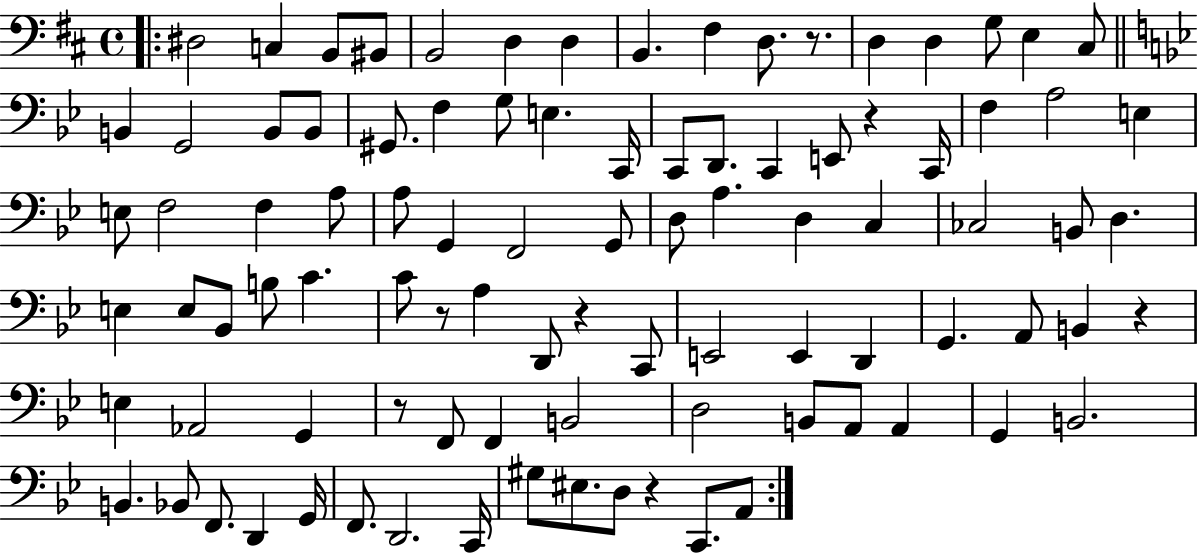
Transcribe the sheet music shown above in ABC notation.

X:1
T:
M:C
L:1/8
K:D clef=bass
|: ^D,4 =C,2 B,, ^B,, | B,,4 D,2 D,2 | B,,3 F,2 D,3/2 z3/2 | D,2 D,2 G, E,2 C, ||
K:Bb clef=bass
=B,,2 G,,4 =B,, =B,, | ^G,,3/2 F,2 =G, =E,3 C,,/2 | C,, D,,3/2 C,,2 =E,, z2 C,,/2 | F,2 A,4 =E,2 |
=E, F,4 F,2 A, | A, G,,2 F,,4 G,, | D, A,3 D,2 C,2 | _C,4 =B,, D,3 |
=E,2 =E, B,, =B, C3 | C z A,2 D,, z2 C,, | =E,,4 =E,,2 D,,2 | G,,3 A,, =B,,2 z2 |
=E,2 _A,,4 G,,2 | z F,, F,,2 =B,,4 | D,4 =B,, A,, A,,2 | G,,2 =B,,6 |
=B,,3 _B,, F,,3/2 D,,2 G,,/2 | F,,3/2 D,,6 C,,/2 | ^G, ^E,3/2 D, z2 C,,3/2 A,, :|